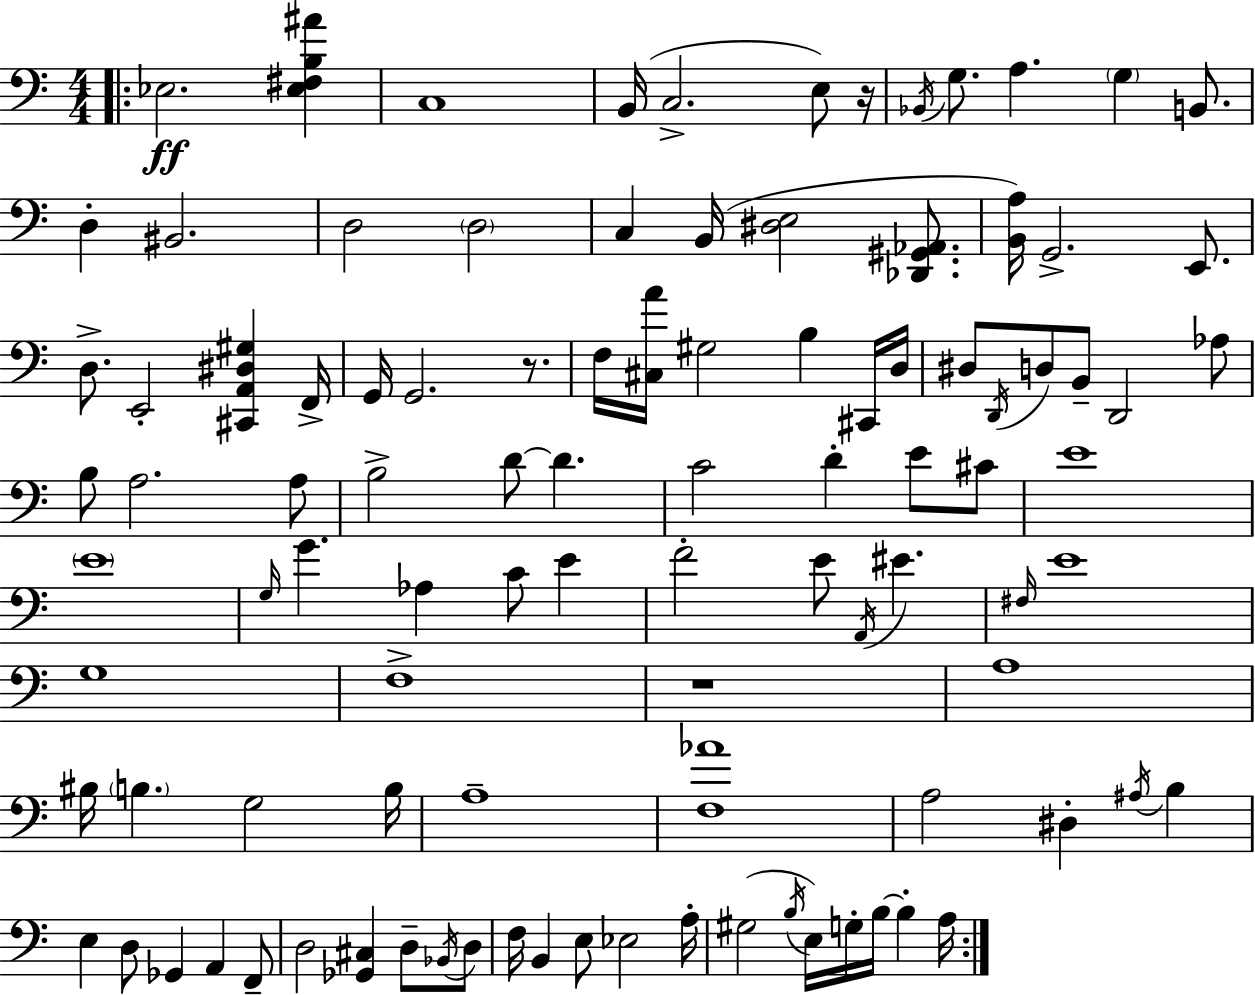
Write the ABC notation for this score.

X:1
T:
M:4/4
L:1/8
K:Am clef=bass
|: !ff!_E,6 [_E,^F,B,^A]2 | C,8 | (B,,/2 !accent!C,6 E,) z/2 | {/_B,,/2} G,3/2 A,3 G,2 =B,,3/2 |
.D,2 ^B,,6 | D,4 D,4 | C,2 (B,,/2 [^D,E,]4 [_D,,^G,,_A,,]3/2 | [B,,A,]/2) !accent!G,,6 E,,3/2 |
!accent!D,3/2 .E,,4 [^C,,A,,^D,^G,]2 !accent!F,,/2 | G,,/2 G,,6 z3/2 | F,/2 [^C,A]/2 ^G,4 B,2 ^C,,/2 D,/2 | ^D, {/=D,,/2} =D, !tenuto!B,, =D,,4 _A, |
B, A,6 A, | !accent!B,4 D- D3 | C4 .D2 E ^C | E8 |
E8 | {G,/2} G3 _A,2 C E2 | .F4 E {/A,,/2} ^E3 | {^F,/2} E8 |
G,8 | !accent!F,8 | z8 | A,8 |
^B,/2 =B,3 G,4 =B,/2 | !tenuto!A,8 | [F,_A]8 | A,4 .^D,2 {/^A,/2} B,2 |
E,2 D, _G,,2 A,,2 !tenuto!F,, | D,4 [_G,,^C,]2 !tenuto!D, {/_B,,/2} D, | F,/2 B,,2 E, _E,4 .A,/2 | (^G,4 {/B,/2} E,/2) .=G,/2 B,/2- .B,2 A,/2 :|